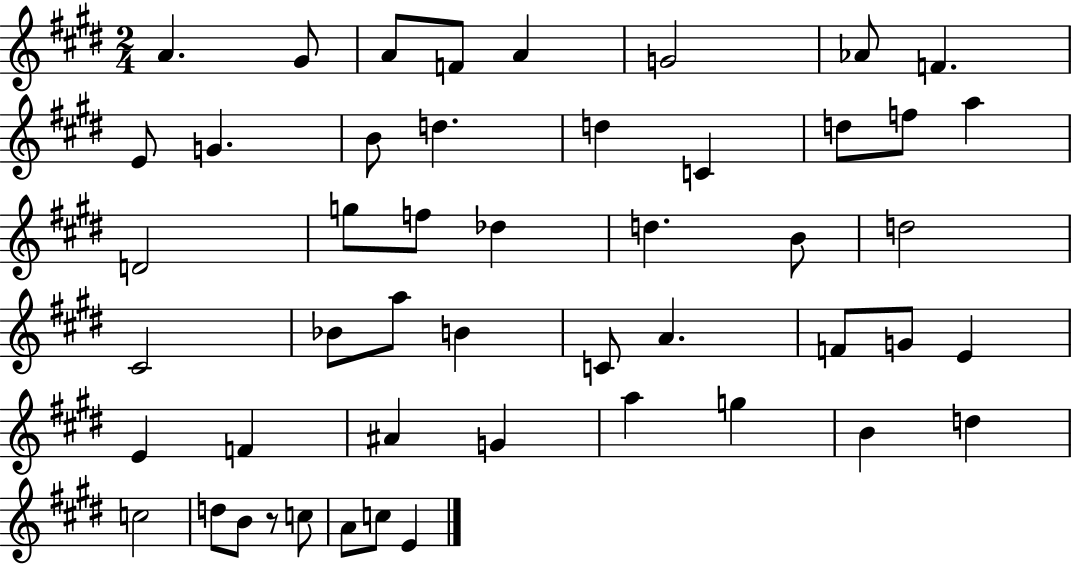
{
  \clef treble
  \numericTimeSignature
  \time 2/4
  \key e \major
  a'4. gis'8 | a'8 f'8 a'4 | g'2 | aes'8 f'4. | \break e'8 g'4. | b'8 d''4. | d''4 c'4 | d''8 f''8 a''4 | \break d'2 | g''8 f''8 des''4 | d''4. b'8 | d''2 | \break cis'2 | bes'8 a''8 b'4 | c'8 a'4. | f'8 g'8 e'4 | \break e'4 f'4 | ais'4 g'4 | a''4 g''4 | b'4 d''4 | \break c''2 | d''8 b'8 r8 c''8 | a'8 c''8 e'4 | \bar "|."
}